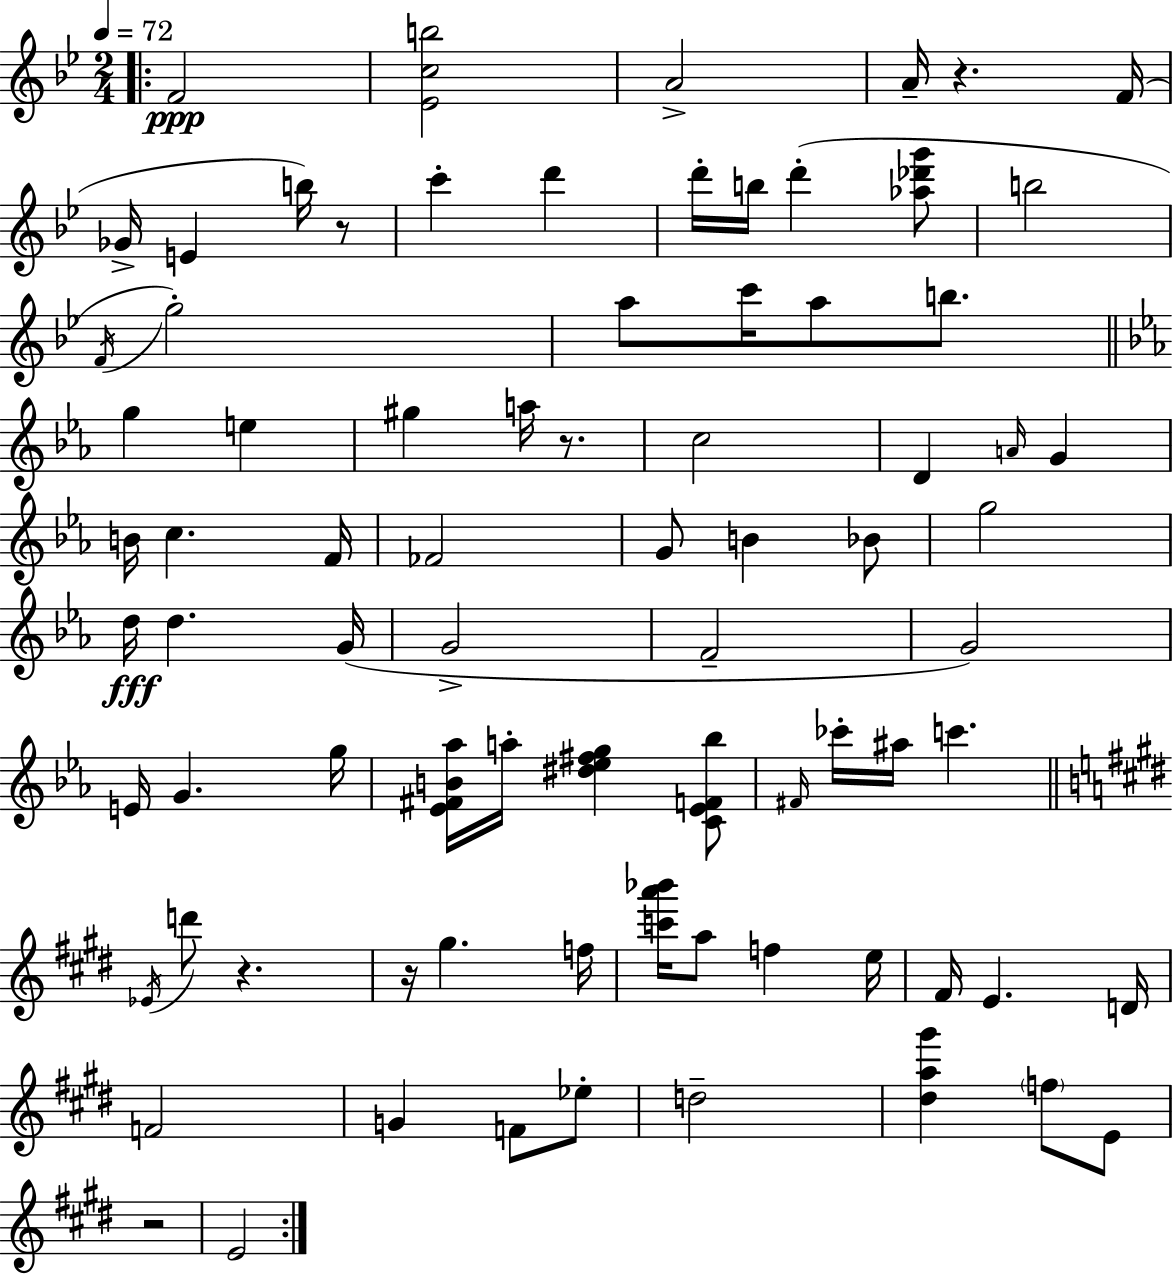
F4/h [Eb4,C5,B5]/h A4/h A4/s R/q. F4/s Gb4/s E4/q B5/s R/e C6/q D6/q D6/s B5/s D6/q [Ab5,Db6,G6]/e B5/h {F4/s} G5/h A5/e C6/s A5/e B5/e. G5/q E5/q G#5/q A5/s R/e. C5/h D4/q {A4/s} G4/q B4/s C5/q. F4/s Fb4/h G4/e B4/q Bb4/e G5/h D5/s D5/q. G4/s G4/h F4/h G4/h E4/s G4/q. G5/s [Eb4,F#4,B4,Ab5]/s A5/s [D#5,Eb5,F#5,G5]/q [C4,Eb4,F4,Bb5]/e {F#4/s} Cb6/s A#5/s C6/q. {Eb4/s} D6/e R/q. R/s G#5/q. F5/s [C6,A6,Bb6]/s A5/e F5/q E5/s F#4/s E4/q. D4/s F4/h G4/q F4/e Eb5/e D5/h [D#5,A5,G#6]/q F5/e E4/e R/h E4/h